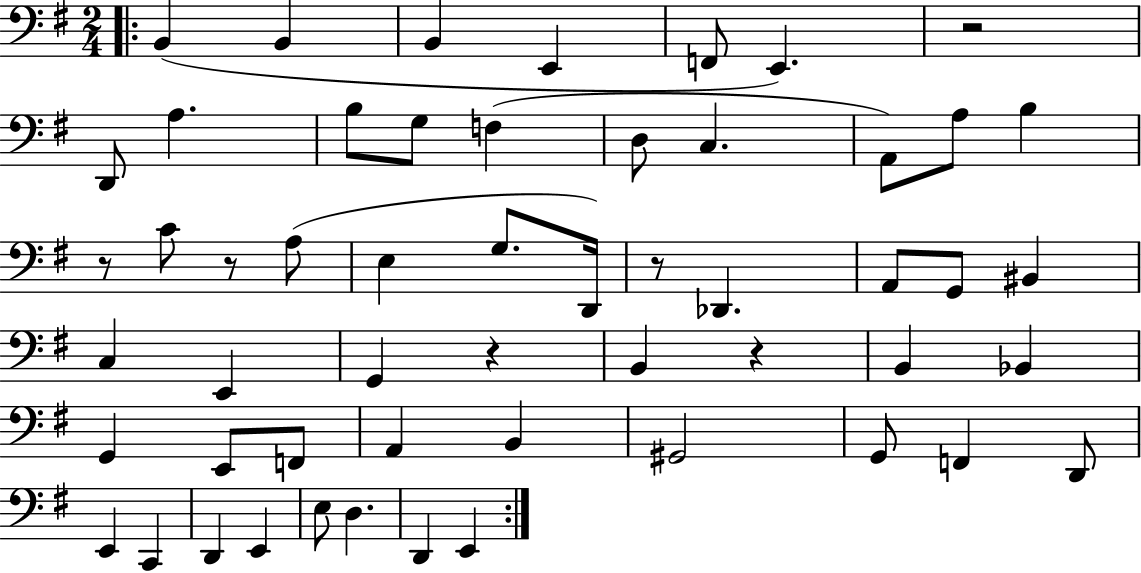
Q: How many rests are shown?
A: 6